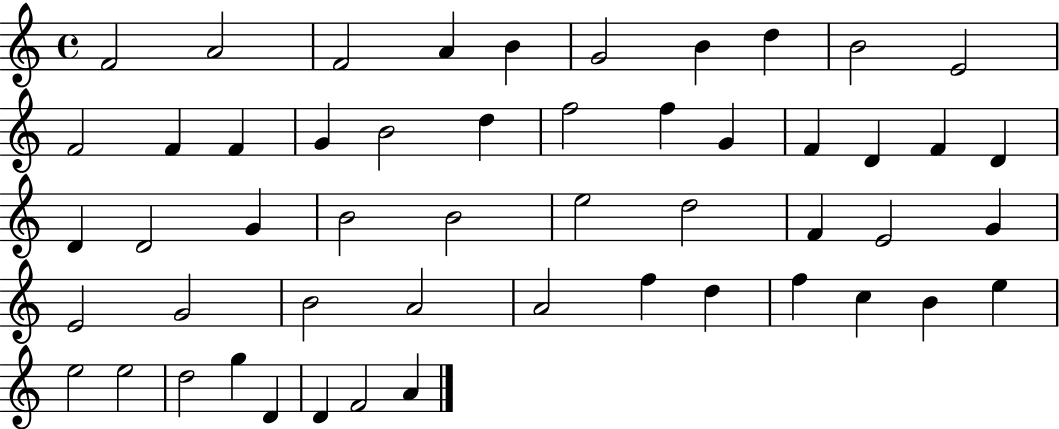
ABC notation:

X:1
T:
M:C
L:1/8
K:C
F4 A4 | F4 A2 B2 | G4 B2 d2 | B4 E4 |
F4 F2 F2 | G2 B4 d2 | f4 f2 G2 | F2 D2 F2 D2 |
D2 D4 G2 | B4 B4 | e4 d4 | F2 E4 G2 |
E4 G4 | B4 A4 | A4 f2 d2 | f2 c2 B2 e2 |
e4 e4 | d4 g2 D2 | D2 F4 A2 |]